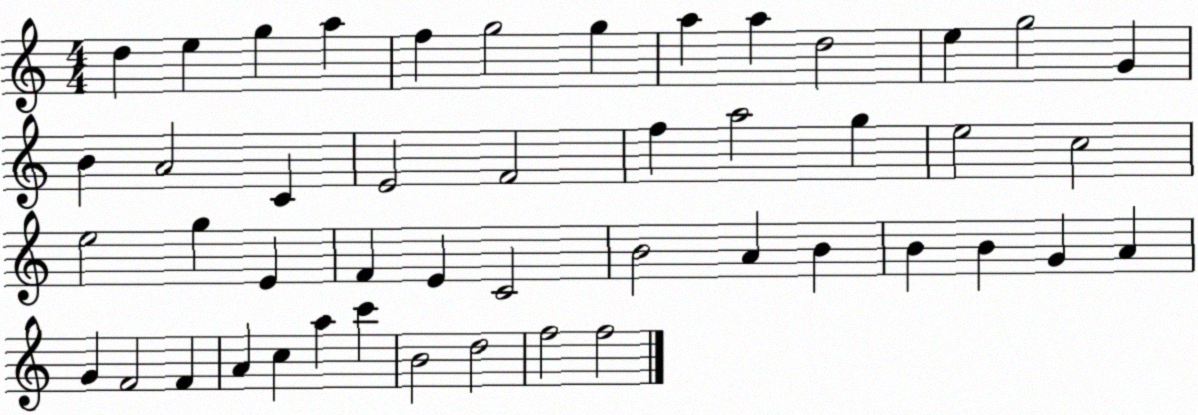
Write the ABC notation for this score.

X:1
T:
M:4/4
L:1/8
K:C
d2 e2 g2 a2 | f2 g4 g2 | a2 a2 d4 | e2 g4 G2 |
B2 A4 C2 | E4 F4 | f2 a4 g2 | e4 c4 |
e4 g2 E2 | F2 E2 C4 | B4 A2 B2 | B2 B2 G2 A2 |
G2 F4 F2 | A2 c2 a2 c'2 | B4 d4 | f4 f4 |]